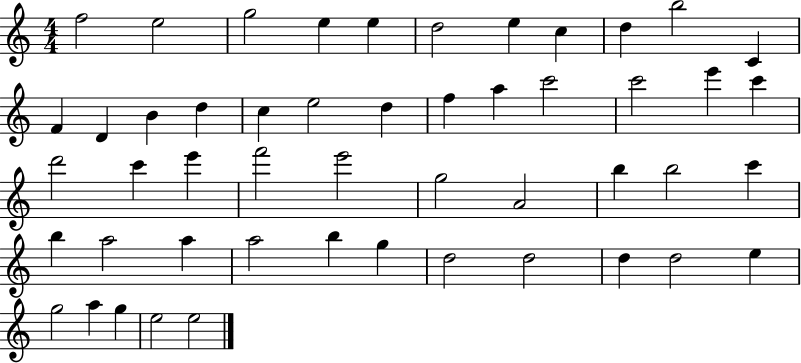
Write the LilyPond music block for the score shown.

{
  \clef treble
  \numericTimeSignature
  \time 4/4
  \key c \major
  f''2 e''2 | g''2 e''4 e''4 | d''2 e''4 c''4 | d''4 b''2 c'4 | \break f'4 d'4 b'4 d''4 | c''4 e''2 d''4 | f''4 a''4 c'''2 | c'''2 e'''4 c'''4 | \break d'''2 c'''4 e'''4 | f'''2 e'''2 | g''2 a'2 | b''4 b''2 c'''4 | \break b''4 a''2 a''4 | a''2 b''4 g''4 | d''2 d''2 | d''4 d''2 e''4 | \break g''2 a''4 g''4 | e''2 e''2 | \bar "|."
}